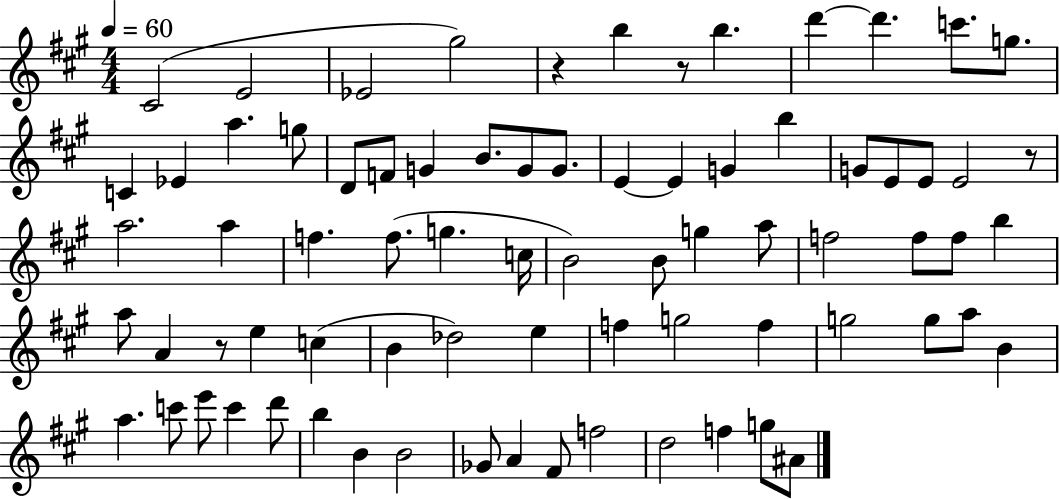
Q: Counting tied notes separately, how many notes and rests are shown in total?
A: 76